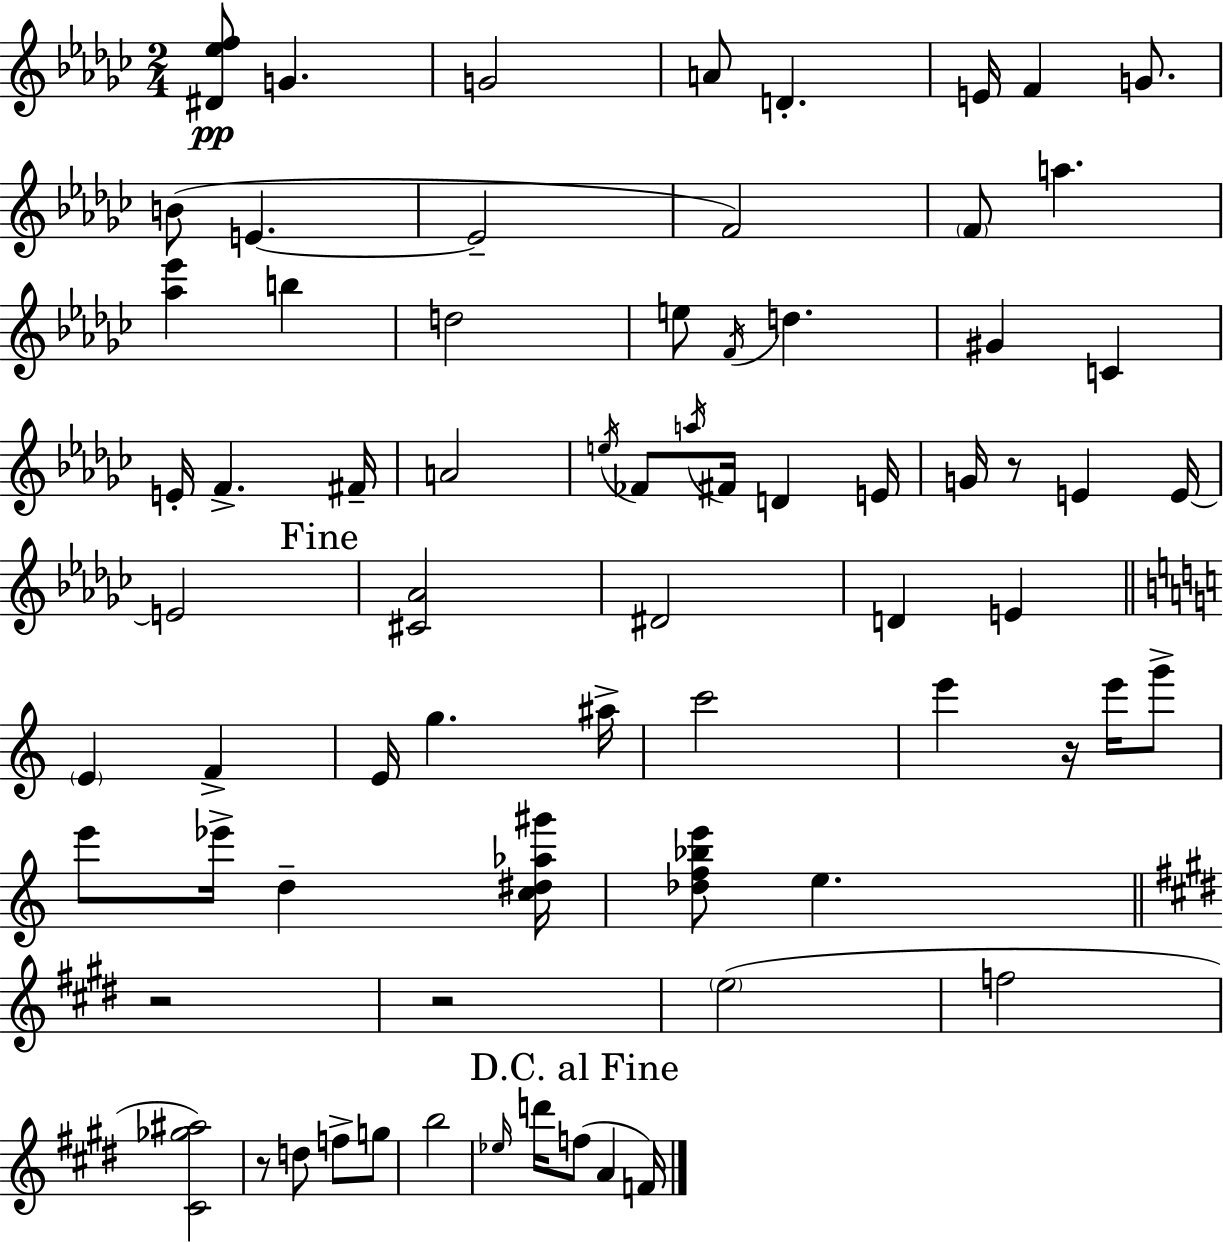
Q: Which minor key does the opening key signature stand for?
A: Eb minor